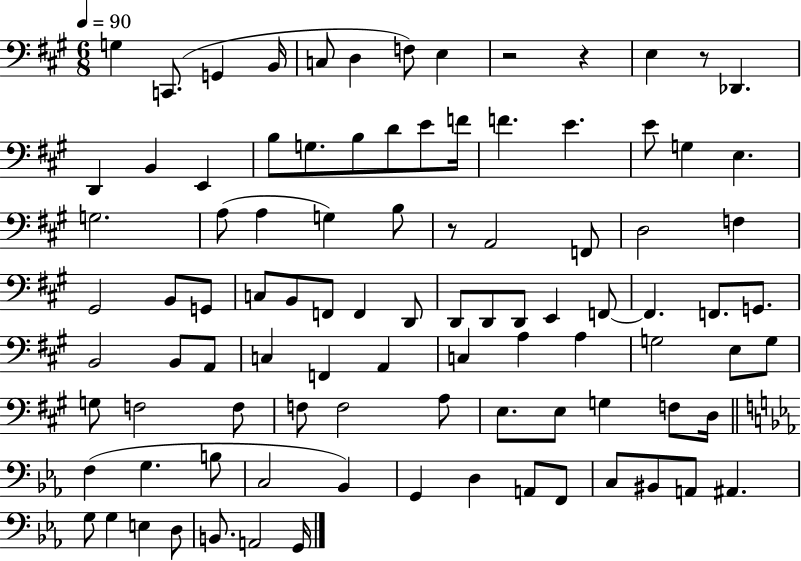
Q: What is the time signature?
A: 6/8